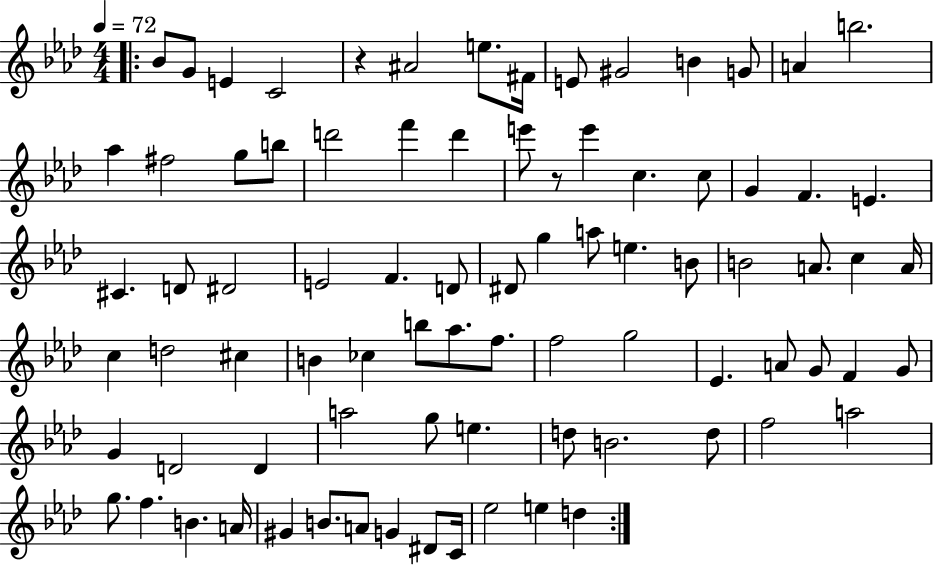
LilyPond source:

{
  \clef treble
  \numericTimeSignature
  \time 4/4
  \key aes \major
  \tempo 4 = 72
  \repeat volta 2 { \bar ".|:" bes'8 g'8 e'4 c'2 | r4 ais'2 e''8. fis'16 | e'8 gis'2 b'4 g'8 | a'4 b''2. | \break aes''4 fis''2 g''8 b''8 | d'''2 f'''4 d'''4 | e'''8 r8 e'''4 c''4. c''8 | g'4 f'4. e'4. | \break cis'4. d'8 dis'2 | e'2 f'4. d'8 | dis'8 g''4 a''8 e''4. b'8 | b'2 a'8. c''4 a'16 | \break c''4 d''2 cis''4 | b'4 ces''4 b''8 aes''8. f''8. | f''2 g''2 | ees'4. a'8 g'8 f'4 g'8 | \break g'4 d'2 d'4 | a''2 g''8 e''4. | d''8 b'2. d''8 | f''2 a''2 | \break g''8. f''4. b'4. a'16 | gis'4 b'8. a'8 g'4 dis'8 c'16 | ees''2 e''4 d''4 | }
}